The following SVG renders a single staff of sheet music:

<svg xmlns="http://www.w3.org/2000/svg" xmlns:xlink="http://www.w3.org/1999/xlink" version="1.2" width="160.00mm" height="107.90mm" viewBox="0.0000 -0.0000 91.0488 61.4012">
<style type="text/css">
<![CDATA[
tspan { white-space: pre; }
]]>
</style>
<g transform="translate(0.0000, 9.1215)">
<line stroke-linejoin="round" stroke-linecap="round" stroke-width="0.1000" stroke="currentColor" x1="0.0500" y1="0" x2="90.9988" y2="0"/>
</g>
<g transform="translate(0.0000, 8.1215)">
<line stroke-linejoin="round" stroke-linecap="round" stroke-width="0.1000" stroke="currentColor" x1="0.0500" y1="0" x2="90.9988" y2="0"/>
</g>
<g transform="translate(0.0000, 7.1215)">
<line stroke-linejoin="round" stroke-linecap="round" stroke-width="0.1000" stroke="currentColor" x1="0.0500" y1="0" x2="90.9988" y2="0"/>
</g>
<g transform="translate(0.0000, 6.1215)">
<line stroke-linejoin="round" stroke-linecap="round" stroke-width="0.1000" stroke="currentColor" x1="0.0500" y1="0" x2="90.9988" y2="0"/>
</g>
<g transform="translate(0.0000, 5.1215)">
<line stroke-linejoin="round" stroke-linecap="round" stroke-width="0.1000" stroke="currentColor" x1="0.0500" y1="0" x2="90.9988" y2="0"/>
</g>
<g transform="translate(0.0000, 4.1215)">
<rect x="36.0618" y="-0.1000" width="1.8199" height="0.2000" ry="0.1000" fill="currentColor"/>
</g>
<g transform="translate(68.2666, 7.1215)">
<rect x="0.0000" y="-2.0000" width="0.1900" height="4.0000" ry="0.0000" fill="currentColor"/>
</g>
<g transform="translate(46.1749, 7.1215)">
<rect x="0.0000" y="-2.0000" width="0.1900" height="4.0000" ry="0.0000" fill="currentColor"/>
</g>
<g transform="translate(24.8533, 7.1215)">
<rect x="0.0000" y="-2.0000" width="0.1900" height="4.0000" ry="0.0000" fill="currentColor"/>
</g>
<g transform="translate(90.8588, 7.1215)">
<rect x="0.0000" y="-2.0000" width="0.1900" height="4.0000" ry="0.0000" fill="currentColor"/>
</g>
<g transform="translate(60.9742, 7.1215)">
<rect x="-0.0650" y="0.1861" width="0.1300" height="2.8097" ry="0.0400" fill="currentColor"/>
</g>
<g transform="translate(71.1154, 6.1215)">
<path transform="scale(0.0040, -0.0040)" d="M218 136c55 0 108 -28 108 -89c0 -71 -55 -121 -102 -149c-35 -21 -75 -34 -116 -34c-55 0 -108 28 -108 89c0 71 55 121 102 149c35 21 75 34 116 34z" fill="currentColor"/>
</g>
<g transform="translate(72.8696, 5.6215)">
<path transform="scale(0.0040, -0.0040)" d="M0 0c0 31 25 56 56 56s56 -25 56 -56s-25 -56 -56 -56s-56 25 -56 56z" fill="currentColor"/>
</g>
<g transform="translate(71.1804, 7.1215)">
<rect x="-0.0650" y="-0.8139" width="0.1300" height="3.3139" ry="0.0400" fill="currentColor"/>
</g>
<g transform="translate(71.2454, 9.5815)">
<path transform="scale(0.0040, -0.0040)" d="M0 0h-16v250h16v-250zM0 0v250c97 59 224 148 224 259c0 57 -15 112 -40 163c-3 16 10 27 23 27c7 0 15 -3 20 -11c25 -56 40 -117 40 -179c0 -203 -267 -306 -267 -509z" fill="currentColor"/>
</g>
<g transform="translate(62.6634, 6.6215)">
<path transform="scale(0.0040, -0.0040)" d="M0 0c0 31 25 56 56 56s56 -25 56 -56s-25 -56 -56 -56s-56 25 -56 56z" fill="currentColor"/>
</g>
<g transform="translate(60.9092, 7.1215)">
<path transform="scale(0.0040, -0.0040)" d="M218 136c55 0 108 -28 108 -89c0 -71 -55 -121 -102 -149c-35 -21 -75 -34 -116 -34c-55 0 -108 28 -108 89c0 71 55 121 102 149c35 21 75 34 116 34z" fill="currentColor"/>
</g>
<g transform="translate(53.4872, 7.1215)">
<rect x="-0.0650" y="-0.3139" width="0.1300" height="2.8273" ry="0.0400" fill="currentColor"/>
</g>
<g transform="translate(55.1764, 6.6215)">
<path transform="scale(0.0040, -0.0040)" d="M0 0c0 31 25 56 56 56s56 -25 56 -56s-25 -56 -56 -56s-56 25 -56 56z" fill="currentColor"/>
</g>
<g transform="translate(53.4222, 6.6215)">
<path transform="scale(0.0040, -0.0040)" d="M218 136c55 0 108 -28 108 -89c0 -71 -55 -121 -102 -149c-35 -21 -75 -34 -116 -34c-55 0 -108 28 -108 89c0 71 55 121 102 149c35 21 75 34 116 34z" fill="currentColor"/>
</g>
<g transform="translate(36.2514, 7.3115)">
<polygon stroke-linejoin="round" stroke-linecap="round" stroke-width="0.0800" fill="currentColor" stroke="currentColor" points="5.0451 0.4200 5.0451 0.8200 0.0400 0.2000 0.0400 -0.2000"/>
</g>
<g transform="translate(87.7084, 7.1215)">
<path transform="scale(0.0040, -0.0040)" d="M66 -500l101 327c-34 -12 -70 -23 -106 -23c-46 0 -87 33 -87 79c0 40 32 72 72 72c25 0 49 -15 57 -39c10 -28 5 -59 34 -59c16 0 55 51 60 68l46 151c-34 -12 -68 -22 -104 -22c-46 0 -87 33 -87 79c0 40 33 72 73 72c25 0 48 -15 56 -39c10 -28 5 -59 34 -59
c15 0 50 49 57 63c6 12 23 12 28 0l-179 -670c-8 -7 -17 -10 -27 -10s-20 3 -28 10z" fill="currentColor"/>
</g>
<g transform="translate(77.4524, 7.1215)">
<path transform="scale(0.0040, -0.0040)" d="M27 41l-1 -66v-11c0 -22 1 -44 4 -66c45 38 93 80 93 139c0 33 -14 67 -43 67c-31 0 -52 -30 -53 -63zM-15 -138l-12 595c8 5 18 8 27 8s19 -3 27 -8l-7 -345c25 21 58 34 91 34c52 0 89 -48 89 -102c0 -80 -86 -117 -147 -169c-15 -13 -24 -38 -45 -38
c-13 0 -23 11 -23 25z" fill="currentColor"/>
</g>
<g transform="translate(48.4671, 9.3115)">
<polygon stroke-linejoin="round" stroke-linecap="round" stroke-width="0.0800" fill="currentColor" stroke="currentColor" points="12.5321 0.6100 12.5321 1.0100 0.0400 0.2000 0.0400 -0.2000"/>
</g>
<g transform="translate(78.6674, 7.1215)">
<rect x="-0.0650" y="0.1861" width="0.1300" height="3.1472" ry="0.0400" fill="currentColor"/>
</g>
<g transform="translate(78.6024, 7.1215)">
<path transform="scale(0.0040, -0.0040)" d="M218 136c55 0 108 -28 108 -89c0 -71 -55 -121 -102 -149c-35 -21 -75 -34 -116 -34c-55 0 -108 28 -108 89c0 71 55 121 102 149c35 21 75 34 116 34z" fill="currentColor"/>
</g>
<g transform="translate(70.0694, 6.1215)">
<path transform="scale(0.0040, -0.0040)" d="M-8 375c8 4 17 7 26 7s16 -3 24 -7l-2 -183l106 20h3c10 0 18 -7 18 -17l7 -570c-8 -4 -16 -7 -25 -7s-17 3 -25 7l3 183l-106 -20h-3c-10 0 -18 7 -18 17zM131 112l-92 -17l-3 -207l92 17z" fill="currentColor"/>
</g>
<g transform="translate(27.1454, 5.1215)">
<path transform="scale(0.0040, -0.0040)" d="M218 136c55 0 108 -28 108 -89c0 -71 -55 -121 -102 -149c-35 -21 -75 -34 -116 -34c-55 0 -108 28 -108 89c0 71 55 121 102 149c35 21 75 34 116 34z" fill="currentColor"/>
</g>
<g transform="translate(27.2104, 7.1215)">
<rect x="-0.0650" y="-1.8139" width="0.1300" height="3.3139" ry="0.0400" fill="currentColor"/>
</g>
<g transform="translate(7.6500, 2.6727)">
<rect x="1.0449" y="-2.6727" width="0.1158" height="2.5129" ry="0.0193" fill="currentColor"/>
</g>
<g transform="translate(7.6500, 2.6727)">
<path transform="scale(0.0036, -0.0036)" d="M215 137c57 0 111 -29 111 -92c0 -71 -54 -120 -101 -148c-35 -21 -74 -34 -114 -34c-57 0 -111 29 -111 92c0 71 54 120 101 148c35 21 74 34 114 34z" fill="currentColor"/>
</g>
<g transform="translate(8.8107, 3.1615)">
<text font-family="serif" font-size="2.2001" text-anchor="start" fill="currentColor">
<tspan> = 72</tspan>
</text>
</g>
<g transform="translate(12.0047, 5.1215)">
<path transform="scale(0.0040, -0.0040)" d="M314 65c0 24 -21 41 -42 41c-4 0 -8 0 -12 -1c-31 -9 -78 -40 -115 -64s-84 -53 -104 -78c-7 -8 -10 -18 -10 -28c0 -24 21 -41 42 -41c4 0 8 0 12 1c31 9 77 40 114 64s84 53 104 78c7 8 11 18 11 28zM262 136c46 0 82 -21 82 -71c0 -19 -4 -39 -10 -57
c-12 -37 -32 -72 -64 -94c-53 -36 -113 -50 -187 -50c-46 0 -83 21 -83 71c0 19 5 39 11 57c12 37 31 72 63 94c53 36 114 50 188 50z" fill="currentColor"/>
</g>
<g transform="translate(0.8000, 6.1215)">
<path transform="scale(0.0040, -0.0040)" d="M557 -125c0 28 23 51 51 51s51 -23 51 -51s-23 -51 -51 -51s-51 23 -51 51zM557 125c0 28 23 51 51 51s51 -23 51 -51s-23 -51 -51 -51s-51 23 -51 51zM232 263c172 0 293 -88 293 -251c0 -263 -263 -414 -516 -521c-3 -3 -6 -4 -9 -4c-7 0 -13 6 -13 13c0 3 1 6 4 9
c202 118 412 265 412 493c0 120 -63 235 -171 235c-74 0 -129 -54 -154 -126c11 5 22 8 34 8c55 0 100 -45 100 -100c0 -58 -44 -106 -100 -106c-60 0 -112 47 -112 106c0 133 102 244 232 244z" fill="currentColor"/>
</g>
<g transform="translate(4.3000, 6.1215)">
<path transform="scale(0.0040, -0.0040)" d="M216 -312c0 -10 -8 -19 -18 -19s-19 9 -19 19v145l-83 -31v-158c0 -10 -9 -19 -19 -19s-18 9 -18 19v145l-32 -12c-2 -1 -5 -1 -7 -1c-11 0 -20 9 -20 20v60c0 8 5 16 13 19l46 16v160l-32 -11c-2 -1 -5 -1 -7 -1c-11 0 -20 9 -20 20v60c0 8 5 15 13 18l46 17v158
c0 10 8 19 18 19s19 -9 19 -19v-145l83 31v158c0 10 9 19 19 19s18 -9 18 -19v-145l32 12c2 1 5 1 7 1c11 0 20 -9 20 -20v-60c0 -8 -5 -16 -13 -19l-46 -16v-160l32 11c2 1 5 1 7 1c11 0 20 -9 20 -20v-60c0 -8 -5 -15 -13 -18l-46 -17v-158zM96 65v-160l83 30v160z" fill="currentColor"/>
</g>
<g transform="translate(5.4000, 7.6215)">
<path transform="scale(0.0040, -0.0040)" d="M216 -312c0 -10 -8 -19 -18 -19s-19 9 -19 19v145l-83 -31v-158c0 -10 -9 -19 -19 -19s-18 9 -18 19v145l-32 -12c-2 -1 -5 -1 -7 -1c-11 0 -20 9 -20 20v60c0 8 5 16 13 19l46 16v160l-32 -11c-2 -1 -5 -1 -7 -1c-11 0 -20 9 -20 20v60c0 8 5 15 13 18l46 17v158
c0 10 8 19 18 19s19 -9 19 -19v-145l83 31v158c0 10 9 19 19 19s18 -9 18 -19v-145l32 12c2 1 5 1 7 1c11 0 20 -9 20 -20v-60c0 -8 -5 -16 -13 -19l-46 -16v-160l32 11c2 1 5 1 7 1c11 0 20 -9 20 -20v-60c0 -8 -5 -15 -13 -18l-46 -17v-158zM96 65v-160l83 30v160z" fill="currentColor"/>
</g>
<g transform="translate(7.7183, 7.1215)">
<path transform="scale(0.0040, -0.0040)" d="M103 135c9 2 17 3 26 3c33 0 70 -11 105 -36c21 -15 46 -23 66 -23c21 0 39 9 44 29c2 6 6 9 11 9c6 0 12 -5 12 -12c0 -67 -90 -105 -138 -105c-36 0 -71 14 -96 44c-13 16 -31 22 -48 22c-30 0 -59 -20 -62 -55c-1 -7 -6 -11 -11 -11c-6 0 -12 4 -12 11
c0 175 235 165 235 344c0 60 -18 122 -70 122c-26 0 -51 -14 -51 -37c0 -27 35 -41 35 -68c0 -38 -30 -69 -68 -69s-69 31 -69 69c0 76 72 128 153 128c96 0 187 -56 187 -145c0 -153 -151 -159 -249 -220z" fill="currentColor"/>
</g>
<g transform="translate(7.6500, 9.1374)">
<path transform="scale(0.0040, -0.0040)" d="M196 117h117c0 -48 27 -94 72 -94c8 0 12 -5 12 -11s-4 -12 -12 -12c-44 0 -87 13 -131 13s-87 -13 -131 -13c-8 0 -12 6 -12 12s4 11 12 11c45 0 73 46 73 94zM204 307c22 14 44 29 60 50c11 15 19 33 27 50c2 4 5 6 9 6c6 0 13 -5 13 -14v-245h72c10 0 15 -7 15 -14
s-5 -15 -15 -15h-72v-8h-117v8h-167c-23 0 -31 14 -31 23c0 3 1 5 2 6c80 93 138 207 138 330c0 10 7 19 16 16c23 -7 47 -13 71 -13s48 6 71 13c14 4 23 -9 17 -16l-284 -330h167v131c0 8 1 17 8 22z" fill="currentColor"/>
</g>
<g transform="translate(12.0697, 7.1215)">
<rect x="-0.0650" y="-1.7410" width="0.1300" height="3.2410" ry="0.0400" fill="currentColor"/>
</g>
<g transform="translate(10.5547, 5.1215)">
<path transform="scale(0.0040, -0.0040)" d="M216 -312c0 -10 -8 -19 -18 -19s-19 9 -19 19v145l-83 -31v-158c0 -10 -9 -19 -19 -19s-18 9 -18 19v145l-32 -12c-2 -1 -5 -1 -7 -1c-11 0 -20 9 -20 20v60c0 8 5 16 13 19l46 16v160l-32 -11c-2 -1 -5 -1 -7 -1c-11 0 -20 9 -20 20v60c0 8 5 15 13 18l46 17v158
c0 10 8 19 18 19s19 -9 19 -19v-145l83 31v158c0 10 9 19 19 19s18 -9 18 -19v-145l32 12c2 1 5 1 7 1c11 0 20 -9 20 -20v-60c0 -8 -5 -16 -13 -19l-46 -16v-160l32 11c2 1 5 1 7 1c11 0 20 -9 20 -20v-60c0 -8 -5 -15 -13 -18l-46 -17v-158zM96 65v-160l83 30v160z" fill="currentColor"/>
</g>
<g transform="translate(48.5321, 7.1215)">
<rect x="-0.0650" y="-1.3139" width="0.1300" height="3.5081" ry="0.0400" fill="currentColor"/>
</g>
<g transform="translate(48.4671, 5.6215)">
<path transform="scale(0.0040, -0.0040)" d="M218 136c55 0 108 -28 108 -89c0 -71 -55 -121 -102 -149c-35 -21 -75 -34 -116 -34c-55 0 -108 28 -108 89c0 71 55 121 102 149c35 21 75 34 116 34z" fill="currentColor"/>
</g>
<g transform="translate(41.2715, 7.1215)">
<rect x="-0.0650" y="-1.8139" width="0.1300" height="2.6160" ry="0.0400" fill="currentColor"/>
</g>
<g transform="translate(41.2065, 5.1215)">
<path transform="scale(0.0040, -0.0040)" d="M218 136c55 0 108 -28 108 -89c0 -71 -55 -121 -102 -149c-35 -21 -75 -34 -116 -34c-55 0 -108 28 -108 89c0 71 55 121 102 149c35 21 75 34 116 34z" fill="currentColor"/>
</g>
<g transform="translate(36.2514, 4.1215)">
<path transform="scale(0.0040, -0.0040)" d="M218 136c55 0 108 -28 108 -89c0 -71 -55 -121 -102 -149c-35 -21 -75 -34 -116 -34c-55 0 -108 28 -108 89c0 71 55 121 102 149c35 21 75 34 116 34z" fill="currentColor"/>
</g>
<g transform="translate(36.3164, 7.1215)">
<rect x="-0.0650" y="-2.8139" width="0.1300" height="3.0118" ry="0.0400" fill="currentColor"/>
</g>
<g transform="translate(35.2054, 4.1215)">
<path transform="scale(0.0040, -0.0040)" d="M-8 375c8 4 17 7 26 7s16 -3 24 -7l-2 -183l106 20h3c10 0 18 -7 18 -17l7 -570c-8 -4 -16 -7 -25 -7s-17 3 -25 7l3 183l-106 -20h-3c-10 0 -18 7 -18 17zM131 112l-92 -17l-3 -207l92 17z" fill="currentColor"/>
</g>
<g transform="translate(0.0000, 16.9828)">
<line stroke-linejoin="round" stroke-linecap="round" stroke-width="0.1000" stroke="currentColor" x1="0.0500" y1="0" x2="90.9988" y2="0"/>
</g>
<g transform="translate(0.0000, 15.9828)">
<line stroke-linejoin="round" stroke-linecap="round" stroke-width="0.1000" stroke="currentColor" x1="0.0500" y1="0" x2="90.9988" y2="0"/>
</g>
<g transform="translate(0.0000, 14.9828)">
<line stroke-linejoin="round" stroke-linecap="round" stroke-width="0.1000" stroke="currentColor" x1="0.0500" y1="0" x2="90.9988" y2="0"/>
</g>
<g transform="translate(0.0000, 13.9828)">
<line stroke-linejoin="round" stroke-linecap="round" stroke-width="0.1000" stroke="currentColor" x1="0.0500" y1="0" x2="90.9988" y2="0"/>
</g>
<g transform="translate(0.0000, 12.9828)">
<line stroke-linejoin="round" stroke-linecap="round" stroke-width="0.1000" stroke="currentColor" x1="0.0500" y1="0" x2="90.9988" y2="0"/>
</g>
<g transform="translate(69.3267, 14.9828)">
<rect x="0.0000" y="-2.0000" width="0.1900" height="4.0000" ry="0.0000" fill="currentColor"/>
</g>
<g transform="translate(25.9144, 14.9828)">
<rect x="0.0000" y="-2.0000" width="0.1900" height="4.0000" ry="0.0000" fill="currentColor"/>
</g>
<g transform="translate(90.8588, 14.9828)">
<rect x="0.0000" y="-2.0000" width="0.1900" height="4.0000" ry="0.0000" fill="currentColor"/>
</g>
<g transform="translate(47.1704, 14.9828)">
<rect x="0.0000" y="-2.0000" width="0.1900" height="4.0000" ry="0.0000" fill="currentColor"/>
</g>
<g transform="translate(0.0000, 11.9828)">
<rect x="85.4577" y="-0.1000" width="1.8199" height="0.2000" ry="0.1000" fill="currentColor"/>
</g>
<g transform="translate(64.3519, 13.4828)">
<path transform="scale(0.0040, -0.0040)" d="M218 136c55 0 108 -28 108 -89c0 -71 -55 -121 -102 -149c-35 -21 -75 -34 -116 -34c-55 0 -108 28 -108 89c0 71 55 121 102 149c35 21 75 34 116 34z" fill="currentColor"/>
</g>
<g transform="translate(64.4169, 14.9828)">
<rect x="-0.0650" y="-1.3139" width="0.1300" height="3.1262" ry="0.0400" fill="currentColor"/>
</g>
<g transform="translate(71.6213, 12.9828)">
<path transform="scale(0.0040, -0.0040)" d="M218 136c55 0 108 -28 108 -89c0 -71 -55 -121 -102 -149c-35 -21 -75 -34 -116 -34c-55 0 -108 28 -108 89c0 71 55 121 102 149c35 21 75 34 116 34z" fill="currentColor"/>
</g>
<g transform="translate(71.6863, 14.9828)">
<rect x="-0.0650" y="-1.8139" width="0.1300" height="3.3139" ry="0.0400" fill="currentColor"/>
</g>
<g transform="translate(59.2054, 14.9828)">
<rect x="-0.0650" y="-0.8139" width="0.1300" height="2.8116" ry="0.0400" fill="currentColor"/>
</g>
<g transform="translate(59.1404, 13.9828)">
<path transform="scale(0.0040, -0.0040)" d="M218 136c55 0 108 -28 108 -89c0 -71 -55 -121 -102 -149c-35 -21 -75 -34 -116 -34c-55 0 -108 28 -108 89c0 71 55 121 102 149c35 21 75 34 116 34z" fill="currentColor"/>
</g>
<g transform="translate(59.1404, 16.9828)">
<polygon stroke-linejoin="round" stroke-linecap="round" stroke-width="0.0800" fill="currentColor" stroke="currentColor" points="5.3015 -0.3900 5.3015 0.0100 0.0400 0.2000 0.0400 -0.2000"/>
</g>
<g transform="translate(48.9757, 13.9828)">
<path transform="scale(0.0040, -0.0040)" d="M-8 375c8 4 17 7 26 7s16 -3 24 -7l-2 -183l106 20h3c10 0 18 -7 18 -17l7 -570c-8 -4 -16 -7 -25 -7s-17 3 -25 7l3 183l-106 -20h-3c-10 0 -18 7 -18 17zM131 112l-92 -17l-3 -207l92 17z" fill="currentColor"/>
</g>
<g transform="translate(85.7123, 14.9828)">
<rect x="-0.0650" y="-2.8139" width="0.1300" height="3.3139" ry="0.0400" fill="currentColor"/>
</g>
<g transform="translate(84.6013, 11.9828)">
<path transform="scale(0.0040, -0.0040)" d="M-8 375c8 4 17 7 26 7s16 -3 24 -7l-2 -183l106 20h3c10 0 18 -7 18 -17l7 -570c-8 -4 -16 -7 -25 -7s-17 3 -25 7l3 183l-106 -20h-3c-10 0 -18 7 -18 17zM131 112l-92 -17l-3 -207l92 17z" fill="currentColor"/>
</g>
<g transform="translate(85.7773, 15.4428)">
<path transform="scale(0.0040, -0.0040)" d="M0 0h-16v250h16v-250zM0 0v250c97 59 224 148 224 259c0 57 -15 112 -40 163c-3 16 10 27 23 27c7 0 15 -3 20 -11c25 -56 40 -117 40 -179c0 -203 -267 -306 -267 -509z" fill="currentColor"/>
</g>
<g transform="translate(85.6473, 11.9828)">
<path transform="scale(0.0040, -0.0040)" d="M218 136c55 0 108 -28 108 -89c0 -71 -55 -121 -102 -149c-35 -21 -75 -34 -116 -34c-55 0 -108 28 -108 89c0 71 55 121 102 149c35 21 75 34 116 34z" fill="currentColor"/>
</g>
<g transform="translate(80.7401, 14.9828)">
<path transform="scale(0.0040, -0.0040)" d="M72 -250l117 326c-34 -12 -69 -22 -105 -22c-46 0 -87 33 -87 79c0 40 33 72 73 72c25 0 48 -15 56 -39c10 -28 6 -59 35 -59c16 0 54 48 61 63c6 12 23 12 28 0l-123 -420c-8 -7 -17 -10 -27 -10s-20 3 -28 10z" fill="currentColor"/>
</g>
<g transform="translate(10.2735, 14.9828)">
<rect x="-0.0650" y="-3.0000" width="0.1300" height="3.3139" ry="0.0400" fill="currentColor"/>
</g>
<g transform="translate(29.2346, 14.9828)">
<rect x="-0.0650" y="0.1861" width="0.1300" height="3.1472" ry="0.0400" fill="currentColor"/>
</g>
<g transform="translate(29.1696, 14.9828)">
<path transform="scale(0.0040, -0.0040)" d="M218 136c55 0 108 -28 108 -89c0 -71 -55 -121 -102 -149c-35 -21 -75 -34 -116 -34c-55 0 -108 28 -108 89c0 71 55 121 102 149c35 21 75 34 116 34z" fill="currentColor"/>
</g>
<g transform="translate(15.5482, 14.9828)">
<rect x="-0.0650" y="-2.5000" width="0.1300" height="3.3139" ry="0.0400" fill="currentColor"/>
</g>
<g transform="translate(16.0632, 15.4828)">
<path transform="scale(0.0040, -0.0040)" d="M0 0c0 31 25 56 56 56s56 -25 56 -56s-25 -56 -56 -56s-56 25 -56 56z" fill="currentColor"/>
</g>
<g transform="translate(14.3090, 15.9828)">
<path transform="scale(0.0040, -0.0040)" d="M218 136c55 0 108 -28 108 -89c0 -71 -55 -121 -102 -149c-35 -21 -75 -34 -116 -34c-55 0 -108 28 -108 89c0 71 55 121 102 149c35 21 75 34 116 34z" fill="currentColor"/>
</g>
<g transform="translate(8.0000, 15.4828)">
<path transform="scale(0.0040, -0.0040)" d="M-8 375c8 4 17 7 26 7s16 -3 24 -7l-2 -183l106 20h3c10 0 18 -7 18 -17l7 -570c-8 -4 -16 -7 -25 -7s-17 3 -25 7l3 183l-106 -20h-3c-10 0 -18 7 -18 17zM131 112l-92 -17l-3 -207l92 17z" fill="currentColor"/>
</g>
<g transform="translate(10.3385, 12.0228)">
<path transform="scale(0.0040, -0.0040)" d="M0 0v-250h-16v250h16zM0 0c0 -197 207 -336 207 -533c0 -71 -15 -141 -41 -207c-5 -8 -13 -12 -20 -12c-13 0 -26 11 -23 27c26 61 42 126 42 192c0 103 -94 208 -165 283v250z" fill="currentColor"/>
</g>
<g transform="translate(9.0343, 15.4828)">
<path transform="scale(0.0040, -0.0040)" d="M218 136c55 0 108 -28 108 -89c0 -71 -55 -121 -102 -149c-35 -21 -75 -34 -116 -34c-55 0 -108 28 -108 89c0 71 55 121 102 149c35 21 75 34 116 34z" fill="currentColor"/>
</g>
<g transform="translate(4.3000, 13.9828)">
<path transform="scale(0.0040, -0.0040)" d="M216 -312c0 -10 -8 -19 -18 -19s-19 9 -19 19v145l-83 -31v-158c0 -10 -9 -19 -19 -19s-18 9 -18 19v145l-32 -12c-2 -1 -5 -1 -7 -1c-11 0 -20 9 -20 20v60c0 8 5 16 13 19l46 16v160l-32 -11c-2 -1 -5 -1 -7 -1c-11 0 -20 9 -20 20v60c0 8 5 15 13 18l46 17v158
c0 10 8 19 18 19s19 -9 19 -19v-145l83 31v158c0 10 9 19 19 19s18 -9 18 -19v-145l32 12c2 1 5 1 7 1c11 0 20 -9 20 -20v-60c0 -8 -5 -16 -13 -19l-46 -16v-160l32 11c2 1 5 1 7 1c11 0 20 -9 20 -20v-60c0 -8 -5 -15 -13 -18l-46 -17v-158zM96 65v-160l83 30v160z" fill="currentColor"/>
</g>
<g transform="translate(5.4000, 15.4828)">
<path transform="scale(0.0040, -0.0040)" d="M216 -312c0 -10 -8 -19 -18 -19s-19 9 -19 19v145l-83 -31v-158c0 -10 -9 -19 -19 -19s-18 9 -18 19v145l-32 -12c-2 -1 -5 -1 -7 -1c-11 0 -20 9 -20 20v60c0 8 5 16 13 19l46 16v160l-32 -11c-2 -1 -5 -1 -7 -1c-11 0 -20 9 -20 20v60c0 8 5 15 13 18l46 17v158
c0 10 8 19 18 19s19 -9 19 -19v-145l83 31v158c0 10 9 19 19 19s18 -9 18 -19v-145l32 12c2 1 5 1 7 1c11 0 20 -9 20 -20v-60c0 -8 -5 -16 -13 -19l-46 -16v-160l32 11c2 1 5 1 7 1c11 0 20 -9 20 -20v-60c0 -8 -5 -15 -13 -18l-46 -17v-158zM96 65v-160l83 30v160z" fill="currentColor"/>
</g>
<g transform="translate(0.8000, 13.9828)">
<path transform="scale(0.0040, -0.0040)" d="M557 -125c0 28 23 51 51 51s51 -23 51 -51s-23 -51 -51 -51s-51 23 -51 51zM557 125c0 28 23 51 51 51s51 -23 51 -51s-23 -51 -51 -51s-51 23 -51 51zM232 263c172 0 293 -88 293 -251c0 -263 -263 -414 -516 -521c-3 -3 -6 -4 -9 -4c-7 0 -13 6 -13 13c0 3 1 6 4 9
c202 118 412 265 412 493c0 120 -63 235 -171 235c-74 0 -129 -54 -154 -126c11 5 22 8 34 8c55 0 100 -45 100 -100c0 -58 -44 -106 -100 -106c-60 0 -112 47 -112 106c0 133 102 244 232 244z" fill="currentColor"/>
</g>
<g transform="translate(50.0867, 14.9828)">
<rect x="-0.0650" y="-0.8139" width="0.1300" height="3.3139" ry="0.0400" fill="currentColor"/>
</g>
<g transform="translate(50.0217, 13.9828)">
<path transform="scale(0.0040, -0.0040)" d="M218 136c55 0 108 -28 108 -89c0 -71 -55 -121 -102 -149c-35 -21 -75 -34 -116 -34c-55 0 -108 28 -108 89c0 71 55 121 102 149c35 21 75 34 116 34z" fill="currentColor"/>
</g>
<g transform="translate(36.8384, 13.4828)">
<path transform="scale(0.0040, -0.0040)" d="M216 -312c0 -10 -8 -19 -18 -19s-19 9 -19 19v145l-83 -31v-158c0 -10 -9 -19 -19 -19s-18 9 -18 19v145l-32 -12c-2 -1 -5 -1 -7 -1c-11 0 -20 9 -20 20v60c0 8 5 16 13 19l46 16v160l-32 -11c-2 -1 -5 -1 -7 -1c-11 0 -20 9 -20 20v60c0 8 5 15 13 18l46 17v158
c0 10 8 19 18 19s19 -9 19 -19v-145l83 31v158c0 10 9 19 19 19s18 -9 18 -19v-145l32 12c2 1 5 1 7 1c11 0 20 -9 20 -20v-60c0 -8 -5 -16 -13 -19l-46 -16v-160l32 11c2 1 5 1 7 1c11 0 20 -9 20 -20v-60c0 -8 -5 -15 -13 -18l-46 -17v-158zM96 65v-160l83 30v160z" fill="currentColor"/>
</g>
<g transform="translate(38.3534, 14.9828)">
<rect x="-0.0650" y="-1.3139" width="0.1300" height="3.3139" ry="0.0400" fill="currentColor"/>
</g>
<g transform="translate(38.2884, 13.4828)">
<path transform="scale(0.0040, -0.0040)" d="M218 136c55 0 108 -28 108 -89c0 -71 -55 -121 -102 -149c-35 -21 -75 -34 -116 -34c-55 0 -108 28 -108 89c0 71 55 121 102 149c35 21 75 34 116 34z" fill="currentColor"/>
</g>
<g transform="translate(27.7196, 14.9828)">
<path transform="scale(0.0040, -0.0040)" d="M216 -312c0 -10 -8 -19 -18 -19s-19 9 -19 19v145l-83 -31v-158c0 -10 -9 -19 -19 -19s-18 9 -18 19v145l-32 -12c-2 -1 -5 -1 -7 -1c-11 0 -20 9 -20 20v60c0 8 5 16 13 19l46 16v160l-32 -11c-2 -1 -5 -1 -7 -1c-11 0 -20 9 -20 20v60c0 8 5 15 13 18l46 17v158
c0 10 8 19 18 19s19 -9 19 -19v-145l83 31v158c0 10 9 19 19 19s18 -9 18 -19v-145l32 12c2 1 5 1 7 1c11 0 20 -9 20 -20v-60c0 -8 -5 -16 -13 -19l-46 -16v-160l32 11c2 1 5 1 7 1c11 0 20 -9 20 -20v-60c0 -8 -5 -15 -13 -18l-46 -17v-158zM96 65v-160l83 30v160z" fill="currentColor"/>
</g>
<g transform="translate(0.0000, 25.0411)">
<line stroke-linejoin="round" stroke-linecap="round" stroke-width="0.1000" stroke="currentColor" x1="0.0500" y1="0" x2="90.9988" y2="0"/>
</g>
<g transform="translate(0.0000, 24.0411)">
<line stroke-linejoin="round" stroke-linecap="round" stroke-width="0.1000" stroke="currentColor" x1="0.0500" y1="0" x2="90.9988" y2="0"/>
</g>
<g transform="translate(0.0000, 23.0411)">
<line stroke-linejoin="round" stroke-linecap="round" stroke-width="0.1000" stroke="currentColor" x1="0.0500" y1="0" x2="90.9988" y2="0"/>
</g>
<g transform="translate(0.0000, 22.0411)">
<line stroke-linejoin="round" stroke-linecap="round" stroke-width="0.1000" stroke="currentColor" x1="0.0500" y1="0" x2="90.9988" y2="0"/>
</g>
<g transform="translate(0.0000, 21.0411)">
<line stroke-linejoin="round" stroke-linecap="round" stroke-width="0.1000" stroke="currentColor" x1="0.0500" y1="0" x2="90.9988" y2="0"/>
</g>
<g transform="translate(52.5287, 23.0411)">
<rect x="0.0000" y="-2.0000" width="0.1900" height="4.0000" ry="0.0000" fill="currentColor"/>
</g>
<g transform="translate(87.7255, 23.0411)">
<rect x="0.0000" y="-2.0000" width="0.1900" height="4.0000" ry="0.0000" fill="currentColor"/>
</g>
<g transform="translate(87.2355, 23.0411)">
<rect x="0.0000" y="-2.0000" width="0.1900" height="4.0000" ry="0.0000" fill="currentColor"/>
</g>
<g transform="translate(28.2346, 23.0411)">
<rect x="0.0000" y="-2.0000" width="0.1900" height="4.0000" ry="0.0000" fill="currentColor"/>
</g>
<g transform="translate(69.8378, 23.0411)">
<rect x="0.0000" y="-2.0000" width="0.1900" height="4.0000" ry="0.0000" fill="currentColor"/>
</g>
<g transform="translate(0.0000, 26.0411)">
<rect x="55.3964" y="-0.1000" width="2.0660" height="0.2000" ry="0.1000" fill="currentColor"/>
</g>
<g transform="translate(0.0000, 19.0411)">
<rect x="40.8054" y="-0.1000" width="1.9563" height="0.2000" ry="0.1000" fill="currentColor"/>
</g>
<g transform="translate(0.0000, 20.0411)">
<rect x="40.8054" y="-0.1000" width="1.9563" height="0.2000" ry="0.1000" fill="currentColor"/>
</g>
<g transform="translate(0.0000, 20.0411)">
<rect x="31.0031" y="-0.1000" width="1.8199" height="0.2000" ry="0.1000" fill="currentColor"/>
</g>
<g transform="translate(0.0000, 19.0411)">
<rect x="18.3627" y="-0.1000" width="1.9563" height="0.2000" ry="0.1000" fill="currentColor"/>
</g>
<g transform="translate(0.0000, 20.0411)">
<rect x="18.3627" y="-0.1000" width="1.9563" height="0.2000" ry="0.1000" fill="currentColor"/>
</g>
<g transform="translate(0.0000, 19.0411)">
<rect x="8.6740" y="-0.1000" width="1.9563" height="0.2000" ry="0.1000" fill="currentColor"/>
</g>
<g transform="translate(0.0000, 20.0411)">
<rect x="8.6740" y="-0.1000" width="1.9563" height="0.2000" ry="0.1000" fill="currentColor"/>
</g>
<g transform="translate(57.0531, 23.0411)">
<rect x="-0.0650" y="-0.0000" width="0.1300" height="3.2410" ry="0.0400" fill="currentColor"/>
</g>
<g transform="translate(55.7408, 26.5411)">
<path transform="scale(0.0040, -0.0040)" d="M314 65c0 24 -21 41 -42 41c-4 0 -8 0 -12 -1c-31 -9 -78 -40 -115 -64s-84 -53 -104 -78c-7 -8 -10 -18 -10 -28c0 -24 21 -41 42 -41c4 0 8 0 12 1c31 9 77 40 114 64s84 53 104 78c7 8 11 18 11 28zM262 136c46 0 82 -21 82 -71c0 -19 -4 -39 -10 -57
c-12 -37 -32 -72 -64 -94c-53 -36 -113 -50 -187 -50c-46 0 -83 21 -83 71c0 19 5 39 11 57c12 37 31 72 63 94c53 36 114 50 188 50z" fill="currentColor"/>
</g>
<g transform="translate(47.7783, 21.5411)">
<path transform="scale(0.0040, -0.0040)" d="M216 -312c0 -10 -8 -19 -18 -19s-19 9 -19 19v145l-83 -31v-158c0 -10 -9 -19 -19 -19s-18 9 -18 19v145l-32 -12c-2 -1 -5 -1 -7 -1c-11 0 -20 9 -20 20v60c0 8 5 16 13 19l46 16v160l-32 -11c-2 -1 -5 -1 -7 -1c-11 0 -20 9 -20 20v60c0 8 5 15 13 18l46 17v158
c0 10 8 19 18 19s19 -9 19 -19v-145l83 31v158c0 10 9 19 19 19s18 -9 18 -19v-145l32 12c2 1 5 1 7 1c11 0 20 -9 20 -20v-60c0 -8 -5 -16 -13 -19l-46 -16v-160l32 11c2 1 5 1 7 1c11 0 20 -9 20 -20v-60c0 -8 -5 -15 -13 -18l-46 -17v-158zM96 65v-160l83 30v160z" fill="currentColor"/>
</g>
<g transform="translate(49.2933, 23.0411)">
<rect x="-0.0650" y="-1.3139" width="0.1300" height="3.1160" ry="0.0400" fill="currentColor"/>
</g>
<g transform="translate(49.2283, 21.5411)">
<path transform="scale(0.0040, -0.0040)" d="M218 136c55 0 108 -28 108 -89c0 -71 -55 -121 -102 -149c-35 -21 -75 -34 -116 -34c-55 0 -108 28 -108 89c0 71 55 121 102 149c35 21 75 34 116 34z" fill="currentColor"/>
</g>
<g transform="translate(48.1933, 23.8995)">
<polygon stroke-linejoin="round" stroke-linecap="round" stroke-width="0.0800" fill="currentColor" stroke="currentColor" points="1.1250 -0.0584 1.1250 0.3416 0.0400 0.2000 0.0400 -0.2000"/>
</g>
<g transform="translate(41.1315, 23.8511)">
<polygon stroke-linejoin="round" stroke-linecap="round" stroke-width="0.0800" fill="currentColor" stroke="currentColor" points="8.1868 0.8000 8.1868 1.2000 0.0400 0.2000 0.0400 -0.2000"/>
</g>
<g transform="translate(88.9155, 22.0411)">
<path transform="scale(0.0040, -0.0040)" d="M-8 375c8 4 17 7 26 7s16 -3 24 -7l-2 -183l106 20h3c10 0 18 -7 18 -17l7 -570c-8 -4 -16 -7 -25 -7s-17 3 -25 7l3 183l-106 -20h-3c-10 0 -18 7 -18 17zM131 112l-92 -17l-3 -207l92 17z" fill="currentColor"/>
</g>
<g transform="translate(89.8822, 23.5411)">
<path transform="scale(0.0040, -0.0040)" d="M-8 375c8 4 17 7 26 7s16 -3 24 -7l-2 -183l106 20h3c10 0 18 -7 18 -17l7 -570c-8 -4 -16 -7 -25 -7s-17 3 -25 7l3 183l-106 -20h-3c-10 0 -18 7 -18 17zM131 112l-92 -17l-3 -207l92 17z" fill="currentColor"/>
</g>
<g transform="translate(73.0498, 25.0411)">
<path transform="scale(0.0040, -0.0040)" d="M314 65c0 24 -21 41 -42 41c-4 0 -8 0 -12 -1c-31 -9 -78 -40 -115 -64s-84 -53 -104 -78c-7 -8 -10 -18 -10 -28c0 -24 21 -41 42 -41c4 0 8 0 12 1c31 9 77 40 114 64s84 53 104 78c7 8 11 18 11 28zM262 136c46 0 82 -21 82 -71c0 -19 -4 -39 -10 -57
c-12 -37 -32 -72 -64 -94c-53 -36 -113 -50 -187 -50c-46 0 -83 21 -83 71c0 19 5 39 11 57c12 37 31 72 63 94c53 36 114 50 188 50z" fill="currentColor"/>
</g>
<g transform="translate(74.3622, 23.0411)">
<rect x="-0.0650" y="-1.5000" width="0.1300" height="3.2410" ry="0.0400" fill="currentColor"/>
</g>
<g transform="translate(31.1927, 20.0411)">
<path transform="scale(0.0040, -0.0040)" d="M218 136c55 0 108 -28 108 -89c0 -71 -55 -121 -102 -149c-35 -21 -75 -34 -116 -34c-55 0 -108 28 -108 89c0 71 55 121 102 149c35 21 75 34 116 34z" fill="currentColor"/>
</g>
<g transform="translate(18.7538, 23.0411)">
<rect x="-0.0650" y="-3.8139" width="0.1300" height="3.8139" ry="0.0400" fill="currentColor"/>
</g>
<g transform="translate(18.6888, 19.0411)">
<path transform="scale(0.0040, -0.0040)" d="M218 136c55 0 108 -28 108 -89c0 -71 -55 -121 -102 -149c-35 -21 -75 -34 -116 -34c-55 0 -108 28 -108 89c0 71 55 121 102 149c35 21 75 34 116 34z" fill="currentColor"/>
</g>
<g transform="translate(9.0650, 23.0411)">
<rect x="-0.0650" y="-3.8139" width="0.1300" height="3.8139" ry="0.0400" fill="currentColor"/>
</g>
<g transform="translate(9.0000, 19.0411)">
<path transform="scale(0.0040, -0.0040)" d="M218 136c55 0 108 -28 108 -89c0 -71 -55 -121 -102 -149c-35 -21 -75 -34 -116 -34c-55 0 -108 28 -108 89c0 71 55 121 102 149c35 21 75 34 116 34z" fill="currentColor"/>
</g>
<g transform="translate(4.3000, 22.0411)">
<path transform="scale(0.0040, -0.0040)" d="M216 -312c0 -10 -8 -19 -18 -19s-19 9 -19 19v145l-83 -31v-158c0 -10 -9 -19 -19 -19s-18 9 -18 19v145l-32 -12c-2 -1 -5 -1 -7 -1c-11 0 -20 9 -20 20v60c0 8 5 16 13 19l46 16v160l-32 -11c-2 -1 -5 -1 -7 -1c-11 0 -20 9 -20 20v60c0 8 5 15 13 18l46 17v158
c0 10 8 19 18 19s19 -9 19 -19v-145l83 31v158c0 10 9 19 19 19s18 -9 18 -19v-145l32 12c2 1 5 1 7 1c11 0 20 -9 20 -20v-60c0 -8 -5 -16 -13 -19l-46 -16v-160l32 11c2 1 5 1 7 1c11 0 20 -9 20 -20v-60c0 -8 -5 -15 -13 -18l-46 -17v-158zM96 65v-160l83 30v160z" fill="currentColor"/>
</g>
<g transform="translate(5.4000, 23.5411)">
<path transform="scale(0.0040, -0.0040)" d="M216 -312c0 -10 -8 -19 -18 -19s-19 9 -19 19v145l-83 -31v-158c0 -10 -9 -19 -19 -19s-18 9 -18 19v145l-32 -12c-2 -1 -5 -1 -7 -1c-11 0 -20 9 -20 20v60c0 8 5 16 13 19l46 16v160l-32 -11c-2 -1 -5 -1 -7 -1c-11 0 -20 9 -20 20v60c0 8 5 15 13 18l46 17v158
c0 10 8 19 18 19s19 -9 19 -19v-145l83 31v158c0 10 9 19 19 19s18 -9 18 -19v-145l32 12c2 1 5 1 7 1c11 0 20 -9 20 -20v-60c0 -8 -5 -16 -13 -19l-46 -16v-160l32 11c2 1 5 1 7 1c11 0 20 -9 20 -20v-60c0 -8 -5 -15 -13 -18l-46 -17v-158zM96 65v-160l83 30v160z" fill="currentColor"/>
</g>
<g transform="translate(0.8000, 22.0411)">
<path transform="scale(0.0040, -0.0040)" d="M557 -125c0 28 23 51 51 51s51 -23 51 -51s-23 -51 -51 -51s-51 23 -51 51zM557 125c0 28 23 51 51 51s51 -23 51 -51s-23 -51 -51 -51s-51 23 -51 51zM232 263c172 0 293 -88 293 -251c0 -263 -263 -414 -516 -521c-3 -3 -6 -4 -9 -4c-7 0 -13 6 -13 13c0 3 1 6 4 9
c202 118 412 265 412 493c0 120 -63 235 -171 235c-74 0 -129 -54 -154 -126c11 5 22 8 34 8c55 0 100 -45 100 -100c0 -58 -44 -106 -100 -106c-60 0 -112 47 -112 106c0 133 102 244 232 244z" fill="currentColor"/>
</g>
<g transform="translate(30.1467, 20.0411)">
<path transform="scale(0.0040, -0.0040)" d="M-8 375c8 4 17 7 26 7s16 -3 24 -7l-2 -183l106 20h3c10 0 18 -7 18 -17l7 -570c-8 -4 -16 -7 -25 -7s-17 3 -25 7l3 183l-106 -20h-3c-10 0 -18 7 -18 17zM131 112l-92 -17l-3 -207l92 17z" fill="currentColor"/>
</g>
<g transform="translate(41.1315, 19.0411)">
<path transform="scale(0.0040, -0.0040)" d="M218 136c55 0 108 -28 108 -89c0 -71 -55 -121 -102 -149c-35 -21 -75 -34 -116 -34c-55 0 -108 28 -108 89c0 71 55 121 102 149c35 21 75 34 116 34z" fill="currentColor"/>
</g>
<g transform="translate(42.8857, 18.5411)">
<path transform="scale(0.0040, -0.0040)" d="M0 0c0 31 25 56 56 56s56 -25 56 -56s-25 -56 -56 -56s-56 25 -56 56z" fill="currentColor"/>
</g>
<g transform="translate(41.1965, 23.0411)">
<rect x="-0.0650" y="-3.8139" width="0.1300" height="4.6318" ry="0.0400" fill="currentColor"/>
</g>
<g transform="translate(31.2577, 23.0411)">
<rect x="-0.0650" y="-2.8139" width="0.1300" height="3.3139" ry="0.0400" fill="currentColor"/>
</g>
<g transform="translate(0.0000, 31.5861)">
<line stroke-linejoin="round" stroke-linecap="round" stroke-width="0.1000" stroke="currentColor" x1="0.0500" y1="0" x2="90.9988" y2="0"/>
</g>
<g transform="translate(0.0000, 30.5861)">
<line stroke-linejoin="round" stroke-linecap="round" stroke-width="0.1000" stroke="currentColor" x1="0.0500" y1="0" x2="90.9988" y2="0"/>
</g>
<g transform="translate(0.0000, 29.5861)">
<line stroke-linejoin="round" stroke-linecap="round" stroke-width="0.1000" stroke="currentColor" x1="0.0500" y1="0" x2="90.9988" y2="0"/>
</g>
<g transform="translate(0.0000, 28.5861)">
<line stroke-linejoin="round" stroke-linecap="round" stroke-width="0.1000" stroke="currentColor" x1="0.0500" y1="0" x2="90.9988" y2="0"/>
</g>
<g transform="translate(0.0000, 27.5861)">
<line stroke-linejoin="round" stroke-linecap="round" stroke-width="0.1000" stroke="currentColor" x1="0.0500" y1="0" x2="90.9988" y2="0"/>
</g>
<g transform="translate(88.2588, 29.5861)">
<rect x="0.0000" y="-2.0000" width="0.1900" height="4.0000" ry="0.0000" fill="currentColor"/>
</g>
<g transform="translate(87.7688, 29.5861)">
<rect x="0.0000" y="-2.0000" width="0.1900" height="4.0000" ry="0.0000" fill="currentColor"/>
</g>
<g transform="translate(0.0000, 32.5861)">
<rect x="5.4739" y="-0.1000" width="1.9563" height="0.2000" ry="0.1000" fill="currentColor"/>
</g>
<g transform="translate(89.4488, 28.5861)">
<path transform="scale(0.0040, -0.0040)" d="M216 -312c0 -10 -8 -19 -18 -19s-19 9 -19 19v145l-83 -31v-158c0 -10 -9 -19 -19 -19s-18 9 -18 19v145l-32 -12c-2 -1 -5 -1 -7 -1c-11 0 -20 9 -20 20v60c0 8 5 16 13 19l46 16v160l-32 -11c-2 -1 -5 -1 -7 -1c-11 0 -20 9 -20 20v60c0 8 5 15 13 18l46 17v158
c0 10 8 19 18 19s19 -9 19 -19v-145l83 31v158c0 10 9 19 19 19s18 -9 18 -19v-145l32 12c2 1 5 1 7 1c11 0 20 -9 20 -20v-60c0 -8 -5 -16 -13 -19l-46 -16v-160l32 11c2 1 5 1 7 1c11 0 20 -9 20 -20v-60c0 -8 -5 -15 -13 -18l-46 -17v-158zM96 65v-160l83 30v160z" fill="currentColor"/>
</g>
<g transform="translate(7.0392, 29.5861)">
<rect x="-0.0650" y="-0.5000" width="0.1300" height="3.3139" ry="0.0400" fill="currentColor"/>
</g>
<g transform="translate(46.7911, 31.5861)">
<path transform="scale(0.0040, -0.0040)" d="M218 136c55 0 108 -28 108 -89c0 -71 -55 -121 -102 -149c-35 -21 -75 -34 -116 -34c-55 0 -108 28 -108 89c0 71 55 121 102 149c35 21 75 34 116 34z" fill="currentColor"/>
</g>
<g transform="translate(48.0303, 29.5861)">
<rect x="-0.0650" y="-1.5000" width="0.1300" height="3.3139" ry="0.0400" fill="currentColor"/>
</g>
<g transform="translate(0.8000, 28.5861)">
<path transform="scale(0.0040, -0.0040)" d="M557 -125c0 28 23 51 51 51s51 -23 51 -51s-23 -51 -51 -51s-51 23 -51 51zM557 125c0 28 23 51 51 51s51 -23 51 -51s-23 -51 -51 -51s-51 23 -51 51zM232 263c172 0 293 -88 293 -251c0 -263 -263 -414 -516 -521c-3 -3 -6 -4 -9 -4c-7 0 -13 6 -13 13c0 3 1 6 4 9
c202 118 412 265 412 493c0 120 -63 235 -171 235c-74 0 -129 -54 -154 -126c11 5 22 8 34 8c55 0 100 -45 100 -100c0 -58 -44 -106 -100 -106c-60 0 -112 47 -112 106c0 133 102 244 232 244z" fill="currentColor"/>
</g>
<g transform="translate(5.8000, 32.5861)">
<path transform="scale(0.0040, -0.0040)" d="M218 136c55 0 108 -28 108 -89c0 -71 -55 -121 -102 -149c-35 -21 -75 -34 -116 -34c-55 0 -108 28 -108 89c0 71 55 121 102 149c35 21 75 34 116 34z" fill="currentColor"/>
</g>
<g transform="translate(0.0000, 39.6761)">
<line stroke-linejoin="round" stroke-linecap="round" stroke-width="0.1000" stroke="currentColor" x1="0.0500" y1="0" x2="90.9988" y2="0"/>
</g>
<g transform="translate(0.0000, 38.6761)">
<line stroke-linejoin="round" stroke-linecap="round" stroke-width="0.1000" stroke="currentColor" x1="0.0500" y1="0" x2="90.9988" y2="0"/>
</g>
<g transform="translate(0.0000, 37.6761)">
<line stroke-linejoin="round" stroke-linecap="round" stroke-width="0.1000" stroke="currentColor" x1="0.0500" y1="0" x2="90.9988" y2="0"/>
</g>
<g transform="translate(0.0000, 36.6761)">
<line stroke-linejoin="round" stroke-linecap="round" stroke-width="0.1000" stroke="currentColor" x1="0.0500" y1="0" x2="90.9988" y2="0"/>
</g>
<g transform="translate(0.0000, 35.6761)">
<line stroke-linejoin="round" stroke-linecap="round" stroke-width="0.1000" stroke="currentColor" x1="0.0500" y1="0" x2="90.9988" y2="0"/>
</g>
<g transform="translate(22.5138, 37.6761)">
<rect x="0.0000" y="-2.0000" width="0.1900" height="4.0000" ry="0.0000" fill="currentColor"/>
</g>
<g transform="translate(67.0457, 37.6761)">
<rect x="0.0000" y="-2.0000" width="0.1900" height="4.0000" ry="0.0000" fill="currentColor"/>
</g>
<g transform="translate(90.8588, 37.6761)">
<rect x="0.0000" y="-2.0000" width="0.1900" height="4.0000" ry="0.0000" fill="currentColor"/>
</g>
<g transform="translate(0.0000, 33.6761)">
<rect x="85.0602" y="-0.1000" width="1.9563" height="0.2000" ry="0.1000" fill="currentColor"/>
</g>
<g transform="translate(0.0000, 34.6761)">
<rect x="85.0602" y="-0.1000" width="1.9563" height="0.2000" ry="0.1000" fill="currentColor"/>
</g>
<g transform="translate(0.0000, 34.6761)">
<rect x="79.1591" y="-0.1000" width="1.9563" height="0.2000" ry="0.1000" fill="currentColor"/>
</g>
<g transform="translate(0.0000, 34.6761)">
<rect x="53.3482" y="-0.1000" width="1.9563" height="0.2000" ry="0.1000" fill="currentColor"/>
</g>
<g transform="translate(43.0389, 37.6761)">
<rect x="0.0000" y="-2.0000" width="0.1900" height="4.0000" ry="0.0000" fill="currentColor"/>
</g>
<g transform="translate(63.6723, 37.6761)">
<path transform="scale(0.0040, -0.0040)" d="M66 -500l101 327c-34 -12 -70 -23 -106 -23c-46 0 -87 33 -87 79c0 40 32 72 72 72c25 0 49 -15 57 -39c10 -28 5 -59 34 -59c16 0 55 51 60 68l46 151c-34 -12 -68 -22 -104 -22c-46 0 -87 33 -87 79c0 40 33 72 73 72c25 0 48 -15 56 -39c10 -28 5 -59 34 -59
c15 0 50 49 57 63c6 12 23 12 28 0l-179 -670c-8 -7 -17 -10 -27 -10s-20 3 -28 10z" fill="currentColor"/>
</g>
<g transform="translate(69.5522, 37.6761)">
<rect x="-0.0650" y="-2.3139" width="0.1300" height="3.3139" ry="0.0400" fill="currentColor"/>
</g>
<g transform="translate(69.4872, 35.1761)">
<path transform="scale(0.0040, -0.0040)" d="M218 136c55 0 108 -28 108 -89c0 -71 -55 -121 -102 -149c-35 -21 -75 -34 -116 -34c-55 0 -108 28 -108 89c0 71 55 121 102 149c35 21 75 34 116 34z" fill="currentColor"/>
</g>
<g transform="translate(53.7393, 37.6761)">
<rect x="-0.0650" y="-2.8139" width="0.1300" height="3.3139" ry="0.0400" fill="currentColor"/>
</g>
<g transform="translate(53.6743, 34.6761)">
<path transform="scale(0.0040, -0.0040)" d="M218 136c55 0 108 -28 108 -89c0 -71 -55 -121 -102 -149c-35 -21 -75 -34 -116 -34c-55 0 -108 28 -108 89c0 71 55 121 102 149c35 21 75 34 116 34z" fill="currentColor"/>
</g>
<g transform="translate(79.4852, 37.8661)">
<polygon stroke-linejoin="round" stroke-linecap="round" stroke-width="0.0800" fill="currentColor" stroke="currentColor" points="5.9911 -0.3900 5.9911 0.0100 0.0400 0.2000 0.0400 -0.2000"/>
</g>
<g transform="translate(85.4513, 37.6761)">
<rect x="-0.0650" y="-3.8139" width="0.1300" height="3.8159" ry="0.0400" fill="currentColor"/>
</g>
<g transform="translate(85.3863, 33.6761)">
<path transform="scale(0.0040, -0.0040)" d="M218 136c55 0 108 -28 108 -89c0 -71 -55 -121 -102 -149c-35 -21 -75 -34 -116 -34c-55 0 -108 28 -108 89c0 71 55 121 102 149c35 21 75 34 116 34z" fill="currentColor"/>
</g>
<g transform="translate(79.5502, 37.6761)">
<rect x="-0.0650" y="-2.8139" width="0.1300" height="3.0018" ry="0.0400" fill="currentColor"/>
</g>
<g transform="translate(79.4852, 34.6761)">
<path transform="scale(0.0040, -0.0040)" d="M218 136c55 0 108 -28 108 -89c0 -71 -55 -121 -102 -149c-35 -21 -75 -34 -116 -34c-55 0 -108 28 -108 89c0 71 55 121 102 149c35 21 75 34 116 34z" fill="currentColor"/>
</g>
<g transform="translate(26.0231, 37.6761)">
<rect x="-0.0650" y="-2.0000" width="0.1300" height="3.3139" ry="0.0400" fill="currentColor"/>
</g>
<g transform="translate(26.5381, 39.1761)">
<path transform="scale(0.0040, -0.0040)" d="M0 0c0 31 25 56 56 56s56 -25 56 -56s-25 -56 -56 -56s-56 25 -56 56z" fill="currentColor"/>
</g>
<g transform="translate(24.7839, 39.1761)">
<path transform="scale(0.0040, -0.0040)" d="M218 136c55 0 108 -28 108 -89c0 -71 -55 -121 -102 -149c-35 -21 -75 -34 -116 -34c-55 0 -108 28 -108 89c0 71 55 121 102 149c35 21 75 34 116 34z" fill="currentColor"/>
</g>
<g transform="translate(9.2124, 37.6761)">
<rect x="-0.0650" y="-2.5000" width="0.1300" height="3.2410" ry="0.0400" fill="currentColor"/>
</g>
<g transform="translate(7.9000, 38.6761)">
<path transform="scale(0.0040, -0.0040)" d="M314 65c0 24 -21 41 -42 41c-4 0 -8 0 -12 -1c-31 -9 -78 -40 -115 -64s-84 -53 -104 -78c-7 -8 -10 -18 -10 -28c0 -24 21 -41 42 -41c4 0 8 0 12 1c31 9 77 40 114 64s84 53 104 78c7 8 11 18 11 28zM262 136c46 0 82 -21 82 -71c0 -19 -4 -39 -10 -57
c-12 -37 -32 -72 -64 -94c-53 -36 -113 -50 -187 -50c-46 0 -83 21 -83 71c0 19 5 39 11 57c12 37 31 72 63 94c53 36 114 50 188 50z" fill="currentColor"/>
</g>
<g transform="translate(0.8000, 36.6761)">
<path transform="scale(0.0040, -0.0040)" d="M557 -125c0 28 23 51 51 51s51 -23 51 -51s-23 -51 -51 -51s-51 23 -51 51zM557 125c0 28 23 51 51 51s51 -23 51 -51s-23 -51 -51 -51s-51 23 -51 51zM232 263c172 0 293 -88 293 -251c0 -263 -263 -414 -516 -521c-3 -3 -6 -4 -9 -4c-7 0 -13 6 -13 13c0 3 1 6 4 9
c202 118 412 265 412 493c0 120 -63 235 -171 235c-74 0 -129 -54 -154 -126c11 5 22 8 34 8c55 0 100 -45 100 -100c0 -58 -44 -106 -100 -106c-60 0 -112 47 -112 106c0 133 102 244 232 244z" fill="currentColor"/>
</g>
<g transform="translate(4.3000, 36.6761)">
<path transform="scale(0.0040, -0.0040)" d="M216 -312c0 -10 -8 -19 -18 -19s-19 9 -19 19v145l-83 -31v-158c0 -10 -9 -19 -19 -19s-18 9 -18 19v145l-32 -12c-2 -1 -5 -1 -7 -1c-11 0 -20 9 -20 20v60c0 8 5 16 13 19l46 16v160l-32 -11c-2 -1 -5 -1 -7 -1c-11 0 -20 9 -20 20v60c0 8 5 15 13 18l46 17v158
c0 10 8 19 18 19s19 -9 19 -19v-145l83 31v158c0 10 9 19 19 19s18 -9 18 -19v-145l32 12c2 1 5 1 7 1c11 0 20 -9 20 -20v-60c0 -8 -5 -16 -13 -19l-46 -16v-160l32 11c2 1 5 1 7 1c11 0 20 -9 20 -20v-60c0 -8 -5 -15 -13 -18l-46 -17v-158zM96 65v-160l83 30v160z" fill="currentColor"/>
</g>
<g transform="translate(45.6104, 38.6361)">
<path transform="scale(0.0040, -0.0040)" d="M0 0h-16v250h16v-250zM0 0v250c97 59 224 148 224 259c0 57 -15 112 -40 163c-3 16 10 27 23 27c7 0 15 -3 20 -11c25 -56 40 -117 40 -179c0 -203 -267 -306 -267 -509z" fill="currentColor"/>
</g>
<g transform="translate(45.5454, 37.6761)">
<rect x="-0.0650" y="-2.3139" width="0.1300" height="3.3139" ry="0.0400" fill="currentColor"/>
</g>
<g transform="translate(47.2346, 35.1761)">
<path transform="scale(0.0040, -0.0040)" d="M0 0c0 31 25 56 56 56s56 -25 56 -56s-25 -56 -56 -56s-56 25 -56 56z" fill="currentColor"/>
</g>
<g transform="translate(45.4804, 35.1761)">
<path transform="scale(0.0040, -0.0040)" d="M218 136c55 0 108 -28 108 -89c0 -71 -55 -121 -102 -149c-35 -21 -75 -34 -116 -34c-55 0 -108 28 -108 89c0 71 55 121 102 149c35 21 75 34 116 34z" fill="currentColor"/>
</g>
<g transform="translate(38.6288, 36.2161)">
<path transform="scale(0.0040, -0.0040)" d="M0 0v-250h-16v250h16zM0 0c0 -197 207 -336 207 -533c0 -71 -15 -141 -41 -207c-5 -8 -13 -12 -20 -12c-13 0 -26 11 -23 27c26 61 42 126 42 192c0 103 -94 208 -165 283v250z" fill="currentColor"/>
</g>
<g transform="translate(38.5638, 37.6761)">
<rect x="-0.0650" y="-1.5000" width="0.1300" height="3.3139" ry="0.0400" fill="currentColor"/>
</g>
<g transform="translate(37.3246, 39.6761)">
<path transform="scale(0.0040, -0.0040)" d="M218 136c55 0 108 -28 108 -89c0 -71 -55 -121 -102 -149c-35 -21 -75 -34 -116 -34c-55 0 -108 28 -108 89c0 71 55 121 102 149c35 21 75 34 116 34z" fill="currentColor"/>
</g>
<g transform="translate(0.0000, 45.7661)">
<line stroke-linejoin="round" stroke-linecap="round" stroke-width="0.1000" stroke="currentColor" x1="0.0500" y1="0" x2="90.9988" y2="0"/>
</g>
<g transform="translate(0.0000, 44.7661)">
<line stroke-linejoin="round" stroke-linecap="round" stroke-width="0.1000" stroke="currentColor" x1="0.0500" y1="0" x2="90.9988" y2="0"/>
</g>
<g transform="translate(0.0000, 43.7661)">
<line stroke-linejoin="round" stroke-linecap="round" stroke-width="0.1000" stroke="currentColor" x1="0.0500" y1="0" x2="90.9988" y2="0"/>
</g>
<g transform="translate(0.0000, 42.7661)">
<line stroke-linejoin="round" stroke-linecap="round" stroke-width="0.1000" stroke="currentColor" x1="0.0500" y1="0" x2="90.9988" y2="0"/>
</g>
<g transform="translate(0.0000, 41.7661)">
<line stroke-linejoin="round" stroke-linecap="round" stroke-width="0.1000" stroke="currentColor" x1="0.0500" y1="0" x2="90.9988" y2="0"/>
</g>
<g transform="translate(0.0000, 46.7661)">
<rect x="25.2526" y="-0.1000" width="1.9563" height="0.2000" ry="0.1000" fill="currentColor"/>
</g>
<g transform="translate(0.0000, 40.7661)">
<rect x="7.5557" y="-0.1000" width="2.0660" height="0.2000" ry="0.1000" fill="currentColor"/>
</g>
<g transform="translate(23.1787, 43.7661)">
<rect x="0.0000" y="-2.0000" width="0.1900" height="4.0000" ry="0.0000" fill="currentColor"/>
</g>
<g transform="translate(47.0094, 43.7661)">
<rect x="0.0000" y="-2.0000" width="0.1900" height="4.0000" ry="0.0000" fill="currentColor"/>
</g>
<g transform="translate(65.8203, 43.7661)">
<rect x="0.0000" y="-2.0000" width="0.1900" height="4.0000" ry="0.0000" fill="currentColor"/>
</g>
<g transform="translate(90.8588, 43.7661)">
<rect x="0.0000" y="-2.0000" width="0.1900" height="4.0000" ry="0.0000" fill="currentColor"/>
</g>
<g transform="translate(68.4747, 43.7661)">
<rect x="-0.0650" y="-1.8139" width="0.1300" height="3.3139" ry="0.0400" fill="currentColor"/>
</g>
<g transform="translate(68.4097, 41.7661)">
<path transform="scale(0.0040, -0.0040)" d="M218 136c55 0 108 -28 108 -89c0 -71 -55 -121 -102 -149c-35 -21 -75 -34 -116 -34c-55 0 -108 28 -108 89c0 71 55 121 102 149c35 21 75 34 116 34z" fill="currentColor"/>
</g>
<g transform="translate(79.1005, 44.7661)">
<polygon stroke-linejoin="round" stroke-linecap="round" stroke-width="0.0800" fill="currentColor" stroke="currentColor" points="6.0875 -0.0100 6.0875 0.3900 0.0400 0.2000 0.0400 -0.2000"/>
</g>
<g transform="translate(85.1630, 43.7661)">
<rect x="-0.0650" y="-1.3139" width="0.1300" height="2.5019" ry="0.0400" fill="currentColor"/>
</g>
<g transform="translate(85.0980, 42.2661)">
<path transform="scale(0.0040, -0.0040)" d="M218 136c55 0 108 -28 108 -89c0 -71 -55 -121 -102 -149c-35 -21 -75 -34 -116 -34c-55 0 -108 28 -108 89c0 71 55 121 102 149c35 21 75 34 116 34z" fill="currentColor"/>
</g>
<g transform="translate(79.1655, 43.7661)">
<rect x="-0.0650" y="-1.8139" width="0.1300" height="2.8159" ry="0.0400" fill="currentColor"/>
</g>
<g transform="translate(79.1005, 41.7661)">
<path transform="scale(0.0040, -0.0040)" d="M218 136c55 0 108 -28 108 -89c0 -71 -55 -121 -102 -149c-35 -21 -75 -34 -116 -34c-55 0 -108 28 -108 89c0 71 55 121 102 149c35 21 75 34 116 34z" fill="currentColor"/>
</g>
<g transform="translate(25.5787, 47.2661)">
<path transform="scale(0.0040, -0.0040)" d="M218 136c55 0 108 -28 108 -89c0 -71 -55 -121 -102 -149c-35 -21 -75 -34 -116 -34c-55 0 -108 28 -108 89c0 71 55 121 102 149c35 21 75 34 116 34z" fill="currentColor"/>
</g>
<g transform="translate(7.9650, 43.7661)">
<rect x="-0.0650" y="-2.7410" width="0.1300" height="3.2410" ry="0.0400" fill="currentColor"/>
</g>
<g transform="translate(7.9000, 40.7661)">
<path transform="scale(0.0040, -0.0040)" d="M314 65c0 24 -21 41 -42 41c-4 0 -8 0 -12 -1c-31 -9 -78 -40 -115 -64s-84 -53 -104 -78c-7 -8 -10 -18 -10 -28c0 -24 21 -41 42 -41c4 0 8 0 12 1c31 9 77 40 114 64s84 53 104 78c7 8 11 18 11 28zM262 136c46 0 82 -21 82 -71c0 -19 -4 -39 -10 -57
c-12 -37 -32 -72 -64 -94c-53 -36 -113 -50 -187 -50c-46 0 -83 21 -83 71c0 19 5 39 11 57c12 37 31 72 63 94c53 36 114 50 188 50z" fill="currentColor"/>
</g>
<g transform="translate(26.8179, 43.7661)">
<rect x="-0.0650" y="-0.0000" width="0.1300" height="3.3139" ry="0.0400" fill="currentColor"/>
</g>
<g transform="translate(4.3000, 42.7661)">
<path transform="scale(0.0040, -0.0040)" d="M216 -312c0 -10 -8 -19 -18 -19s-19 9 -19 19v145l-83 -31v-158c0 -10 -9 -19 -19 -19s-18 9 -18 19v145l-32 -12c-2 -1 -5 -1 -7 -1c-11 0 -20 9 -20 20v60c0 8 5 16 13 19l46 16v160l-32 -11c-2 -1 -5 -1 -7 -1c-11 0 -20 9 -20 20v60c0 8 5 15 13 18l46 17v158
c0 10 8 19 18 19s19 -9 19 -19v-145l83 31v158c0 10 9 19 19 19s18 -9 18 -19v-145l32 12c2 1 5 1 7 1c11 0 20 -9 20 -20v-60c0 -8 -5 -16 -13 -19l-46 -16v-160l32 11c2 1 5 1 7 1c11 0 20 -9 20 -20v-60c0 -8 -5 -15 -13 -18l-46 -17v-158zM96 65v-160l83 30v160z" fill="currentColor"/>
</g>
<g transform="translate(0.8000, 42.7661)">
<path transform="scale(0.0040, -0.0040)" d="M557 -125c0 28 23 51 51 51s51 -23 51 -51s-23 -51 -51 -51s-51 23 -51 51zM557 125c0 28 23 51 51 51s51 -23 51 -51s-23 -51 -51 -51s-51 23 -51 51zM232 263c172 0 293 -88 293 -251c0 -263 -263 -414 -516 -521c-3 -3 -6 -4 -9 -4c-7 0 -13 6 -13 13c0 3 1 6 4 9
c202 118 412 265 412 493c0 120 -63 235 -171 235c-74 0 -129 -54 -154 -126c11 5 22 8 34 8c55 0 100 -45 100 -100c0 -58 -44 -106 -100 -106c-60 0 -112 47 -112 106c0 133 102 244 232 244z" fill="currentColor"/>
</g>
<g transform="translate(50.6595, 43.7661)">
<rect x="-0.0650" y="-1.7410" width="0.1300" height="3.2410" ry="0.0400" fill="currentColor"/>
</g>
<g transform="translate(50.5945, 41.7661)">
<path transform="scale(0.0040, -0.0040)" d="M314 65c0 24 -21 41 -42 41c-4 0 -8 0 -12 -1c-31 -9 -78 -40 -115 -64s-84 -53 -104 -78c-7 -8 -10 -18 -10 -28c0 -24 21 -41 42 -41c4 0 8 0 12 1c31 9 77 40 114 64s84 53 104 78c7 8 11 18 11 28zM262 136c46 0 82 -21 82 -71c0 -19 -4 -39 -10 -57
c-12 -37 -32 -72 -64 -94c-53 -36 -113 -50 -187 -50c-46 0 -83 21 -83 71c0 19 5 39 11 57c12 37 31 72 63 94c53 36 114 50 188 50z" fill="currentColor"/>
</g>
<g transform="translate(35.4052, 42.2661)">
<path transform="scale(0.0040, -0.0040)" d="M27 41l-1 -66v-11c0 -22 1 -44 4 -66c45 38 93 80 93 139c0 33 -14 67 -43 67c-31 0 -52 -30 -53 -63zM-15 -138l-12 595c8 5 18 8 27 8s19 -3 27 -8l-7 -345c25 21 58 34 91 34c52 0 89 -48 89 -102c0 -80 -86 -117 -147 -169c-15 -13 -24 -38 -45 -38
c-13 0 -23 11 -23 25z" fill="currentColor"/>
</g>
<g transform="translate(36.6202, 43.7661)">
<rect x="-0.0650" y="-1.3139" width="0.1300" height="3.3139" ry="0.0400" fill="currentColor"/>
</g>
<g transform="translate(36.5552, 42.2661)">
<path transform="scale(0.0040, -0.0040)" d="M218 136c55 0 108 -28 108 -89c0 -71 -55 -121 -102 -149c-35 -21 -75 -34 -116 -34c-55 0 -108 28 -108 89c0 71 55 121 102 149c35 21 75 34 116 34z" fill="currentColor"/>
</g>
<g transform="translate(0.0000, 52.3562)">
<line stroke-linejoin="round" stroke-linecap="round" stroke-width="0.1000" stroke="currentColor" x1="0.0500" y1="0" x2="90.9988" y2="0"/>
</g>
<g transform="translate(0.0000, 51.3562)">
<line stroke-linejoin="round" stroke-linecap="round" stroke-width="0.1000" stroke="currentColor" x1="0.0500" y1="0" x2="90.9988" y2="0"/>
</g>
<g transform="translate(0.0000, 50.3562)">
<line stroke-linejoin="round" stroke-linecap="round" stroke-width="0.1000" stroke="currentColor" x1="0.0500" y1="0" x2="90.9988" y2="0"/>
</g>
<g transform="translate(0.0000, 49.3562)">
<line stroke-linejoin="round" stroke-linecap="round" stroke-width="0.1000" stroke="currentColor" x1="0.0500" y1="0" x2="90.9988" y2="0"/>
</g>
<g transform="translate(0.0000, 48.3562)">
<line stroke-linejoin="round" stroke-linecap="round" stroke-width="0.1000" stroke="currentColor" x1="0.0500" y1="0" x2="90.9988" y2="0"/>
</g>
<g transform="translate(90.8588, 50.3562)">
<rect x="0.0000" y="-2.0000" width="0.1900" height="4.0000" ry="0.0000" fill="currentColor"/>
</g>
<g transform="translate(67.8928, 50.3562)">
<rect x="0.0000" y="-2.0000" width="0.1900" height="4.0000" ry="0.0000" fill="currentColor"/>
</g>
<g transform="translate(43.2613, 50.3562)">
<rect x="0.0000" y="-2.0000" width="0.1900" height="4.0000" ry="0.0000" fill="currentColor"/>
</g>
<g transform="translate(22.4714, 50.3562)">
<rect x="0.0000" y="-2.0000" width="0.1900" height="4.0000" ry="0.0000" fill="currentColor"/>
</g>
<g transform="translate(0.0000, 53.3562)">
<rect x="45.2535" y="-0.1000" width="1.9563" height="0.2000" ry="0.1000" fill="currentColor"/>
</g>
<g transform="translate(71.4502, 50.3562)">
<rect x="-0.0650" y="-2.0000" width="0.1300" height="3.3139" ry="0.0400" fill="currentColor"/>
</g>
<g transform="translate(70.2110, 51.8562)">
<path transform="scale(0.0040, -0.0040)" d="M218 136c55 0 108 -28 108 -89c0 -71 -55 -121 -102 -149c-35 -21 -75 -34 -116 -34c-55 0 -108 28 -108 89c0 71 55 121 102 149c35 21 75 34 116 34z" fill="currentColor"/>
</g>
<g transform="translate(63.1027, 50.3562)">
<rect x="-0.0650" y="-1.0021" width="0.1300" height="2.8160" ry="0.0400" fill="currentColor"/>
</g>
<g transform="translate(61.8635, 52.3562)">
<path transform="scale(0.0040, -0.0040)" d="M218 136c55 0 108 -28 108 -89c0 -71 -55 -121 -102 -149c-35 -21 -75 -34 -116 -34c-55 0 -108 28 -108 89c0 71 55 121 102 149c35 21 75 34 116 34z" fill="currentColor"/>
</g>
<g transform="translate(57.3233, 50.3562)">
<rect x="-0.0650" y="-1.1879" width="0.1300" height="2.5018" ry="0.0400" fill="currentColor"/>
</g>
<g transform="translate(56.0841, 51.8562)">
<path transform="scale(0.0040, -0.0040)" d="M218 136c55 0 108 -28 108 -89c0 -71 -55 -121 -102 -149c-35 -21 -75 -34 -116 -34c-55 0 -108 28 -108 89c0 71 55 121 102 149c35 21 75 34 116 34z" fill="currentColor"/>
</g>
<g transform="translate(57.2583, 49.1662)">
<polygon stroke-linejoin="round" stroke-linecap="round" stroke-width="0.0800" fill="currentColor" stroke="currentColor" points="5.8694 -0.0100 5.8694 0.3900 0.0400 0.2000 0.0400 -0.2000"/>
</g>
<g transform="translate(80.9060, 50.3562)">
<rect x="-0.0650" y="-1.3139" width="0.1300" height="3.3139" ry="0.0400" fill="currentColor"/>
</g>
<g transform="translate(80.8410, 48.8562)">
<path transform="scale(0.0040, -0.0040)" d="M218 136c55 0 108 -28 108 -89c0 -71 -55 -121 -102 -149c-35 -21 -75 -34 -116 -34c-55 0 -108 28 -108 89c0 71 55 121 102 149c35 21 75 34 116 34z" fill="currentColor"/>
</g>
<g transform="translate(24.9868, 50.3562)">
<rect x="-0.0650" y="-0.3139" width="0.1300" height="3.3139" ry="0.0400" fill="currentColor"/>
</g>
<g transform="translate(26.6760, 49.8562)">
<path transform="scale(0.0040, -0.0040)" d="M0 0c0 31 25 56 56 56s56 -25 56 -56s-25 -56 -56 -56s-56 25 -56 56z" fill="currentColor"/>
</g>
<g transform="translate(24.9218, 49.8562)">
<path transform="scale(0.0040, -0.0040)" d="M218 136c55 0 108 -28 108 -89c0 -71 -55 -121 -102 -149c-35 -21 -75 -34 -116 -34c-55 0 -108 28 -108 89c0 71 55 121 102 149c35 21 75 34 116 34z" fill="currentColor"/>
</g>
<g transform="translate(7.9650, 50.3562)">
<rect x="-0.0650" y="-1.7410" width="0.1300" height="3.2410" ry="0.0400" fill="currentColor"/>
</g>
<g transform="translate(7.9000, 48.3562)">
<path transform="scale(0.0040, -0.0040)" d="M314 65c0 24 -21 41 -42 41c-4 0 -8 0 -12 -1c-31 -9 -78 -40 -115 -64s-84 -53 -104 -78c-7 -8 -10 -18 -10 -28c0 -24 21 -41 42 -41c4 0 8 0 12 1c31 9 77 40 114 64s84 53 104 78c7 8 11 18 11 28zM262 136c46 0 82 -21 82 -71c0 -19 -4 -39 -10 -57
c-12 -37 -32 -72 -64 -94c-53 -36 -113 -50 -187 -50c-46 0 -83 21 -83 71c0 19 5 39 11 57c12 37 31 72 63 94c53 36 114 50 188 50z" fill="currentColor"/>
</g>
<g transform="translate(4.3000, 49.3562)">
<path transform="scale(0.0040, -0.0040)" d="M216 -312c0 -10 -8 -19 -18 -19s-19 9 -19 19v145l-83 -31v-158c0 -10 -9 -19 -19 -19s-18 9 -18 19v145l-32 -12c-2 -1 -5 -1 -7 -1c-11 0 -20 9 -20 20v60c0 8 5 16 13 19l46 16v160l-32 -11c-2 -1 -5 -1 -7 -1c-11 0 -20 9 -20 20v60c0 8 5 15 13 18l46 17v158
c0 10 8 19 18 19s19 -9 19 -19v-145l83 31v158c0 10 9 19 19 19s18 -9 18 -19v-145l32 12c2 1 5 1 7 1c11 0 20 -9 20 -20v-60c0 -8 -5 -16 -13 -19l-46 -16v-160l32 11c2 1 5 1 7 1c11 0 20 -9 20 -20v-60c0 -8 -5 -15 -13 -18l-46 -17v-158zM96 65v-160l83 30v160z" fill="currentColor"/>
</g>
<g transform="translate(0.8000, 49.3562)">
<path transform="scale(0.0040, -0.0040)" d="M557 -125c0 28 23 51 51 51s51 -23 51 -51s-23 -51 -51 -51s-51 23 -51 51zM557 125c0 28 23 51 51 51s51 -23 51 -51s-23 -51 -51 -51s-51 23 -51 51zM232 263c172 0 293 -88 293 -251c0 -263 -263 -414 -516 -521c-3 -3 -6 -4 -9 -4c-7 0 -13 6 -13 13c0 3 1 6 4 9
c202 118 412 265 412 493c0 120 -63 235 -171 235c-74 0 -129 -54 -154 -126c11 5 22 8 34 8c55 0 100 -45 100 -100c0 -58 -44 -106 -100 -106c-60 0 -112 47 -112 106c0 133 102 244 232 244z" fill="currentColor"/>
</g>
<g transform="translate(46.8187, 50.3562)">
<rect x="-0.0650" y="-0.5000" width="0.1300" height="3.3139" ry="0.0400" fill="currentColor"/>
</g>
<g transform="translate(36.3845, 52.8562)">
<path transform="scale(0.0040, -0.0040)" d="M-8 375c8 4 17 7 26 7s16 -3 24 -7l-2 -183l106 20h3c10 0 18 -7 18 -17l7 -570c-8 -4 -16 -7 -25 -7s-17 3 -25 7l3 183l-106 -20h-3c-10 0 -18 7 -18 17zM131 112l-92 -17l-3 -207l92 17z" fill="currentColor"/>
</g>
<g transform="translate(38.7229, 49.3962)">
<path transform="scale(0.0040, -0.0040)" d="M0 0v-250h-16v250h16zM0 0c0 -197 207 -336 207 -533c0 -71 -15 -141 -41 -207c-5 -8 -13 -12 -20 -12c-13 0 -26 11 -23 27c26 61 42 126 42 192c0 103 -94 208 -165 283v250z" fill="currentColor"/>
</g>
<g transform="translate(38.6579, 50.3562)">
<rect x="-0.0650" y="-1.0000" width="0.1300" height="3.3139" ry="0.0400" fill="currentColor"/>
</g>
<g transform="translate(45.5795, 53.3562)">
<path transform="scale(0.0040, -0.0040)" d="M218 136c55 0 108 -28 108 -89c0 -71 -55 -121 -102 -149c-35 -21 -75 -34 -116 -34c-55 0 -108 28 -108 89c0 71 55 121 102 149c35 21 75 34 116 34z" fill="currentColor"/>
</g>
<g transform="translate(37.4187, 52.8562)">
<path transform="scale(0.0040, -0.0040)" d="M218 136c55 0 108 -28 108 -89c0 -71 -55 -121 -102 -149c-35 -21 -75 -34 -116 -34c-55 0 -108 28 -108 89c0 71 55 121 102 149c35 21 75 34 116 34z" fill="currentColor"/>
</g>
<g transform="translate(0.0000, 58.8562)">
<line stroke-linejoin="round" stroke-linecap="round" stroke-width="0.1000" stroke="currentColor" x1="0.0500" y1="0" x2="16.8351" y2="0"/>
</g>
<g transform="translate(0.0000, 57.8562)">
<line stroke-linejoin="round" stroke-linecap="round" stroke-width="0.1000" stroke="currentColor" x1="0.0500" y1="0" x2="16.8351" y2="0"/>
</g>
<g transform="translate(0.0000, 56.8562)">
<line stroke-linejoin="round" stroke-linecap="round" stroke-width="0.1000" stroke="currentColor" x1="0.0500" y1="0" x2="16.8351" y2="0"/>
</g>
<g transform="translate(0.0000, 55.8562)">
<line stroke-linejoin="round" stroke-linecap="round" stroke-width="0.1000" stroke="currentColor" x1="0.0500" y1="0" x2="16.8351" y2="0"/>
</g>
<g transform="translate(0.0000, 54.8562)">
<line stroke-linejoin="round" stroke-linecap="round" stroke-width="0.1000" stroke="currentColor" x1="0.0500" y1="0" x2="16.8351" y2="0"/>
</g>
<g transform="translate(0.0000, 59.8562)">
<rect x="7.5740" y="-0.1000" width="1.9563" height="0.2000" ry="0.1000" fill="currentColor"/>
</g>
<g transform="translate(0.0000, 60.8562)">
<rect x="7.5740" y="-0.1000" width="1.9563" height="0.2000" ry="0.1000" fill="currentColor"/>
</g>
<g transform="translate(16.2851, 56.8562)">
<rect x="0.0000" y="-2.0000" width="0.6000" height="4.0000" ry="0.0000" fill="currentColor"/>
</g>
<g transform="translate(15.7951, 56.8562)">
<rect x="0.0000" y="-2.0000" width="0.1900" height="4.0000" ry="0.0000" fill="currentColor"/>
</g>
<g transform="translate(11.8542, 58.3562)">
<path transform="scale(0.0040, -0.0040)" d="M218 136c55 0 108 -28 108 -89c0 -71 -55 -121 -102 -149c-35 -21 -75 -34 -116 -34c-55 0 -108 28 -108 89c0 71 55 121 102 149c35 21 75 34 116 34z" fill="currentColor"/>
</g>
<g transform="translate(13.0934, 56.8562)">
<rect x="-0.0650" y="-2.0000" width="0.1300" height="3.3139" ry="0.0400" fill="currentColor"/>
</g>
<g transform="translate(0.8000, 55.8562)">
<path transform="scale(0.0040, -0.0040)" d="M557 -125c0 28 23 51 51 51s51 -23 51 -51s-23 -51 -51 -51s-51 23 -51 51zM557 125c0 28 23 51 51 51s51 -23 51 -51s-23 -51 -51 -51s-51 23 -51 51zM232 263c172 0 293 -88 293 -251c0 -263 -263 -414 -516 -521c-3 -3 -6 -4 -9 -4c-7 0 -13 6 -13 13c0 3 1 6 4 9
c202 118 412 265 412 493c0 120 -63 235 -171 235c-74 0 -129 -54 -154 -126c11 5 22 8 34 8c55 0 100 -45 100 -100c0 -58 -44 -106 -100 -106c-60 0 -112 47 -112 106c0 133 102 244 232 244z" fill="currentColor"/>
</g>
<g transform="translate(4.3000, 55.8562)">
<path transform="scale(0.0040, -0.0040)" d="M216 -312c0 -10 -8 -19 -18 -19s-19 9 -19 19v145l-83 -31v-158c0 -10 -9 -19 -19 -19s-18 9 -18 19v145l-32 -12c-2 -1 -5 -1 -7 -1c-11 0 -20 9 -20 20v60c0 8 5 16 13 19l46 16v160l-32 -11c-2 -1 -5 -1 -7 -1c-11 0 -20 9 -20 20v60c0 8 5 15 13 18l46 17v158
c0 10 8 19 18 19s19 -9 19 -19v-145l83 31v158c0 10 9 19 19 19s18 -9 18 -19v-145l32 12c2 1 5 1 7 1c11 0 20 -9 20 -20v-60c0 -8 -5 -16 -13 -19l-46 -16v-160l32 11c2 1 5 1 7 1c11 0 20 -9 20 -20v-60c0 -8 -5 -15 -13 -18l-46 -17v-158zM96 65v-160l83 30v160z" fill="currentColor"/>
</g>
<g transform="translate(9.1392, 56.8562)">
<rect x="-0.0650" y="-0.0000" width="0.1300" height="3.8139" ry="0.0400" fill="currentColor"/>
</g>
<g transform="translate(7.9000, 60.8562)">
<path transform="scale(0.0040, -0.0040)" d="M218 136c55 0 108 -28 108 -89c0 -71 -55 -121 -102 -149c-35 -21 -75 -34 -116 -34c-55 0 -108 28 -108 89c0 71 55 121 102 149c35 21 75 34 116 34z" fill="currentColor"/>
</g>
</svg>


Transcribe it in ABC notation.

X:1
T:
M:2/4
L:1/8
Q:1/4=72
K:D clef=bass
^A,4 | A,2 =C A, | G, E,3/2 D,3/2 | =F,3/2 _D,2 z/2 |
=C, B,,3 | ^D,2 ^G,2 | =F,2 =F, G, | A,2 z =C |
E2 E2 | =C2 E3/2 ^G,/2 | D,,4 | G,,4 ||
K:Am clef=bass
E,,2 G,,2 ||
K:Em clef=bass
B,,4 | A,,3 G,, | B,3/2 C2 z/2 | B,2 C E |
C4 | D,,2 _G,2 | A,4 | A,2 A, G, |
A,4 | E,3 =F,, | E,,2 A,, G,, | A,,2 G,2 |
C,,2 A,,2 |]